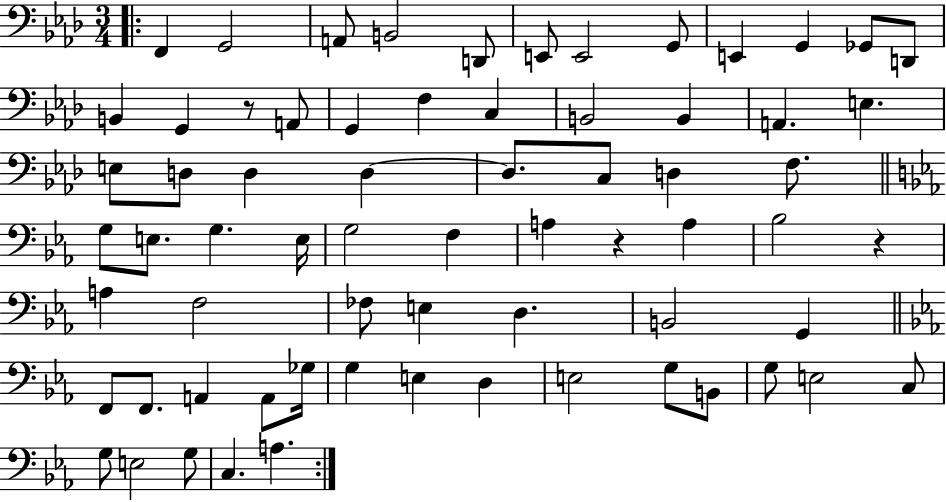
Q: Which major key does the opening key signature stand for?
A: Ab major